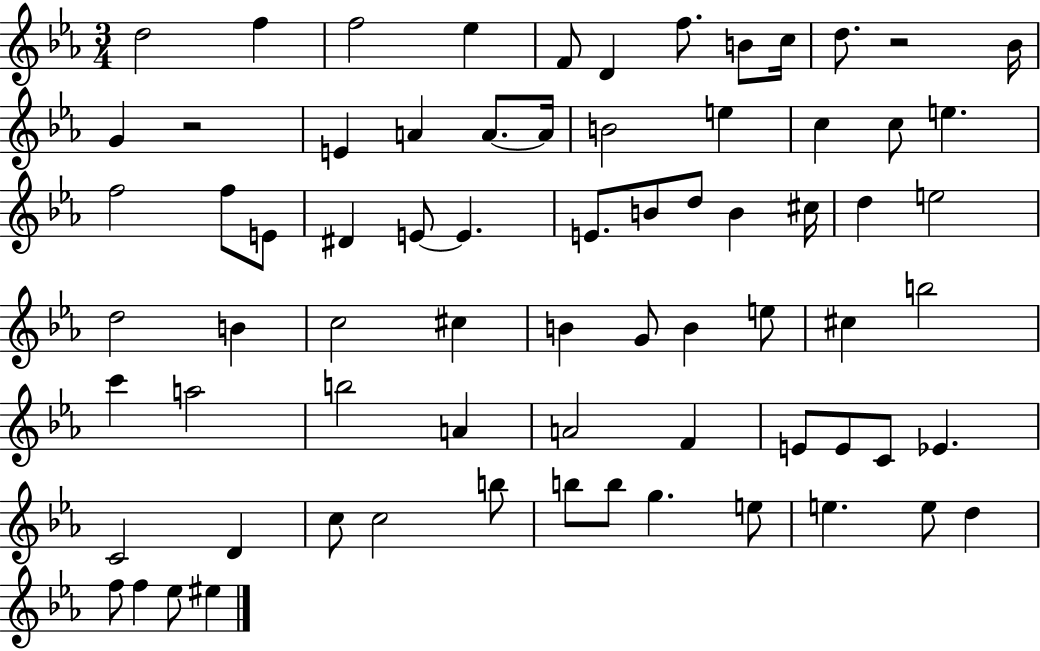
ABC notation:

X:1
T:
M:3/4
L:1/8
K:Eb
d4 f2 | f4 e2 | F D2 f3/2 =B c/2 | d3/2 z4 B/2 |
G2 z4 | =E2 =A2 =A3/2- =A/2 | =B4 =e2 | c2 c =e3 |
f4 f =E | ^D2 =E- =E3 | =E3/2 =B d =B2 ^c/2 | d2 =e4 |
d4 =B2 | c4 ^c2 | =B2 G =B2 =e | ^c2 =b4 |
c'2 =a4 | =b4 =A2 | =A4 F2 | =E =E C _E3 |
C4 D2 | c c4 =b | =b =b g3 =e | =e3 =e d2 |
f f2 e ^e2 |]